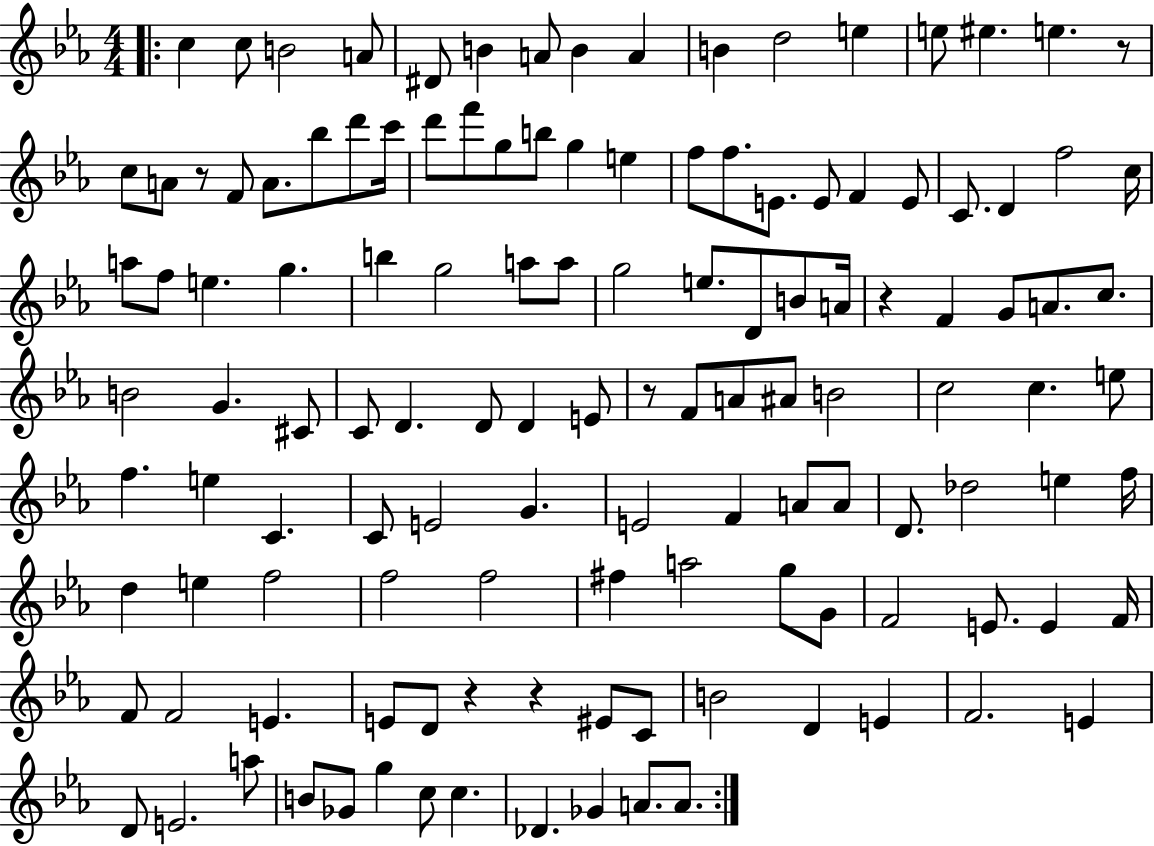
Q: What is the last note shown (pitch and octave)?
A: A4